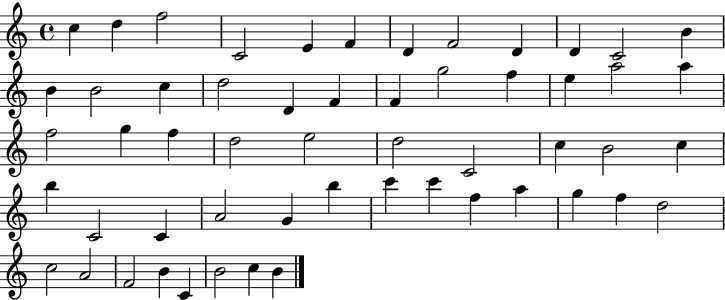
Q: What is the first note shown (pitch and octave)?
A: C5